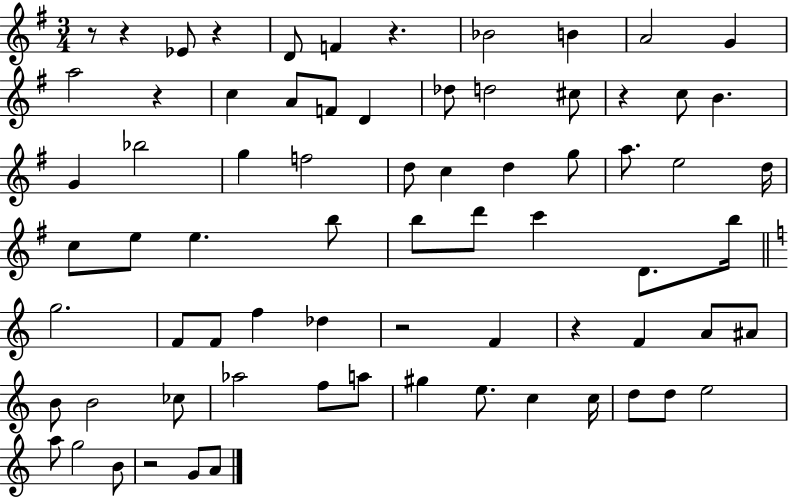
R/e R/q Eb4/e R/q D4/e F4/q R/q. Bb4/h B4/q A4/h G4/q A5/h R/q C5/q A4/e F4/e D4/q Db5/e D5/h C#5/e R/q C5/e B4/q. G4/q Bb5/h G5/q F5/h D5/e C5/q D5/q G5/e A5/e. E5/h D5/s C5/e E5/e E5/q. B5/e B5/e D6/e C6/q D4/e. B5/s G5/h. F4/e F4/e F5/q Db5/q R/h F4/q R/q F4/q A4/e A#4/e B4/e B4/h Cb5/e Ab5/h F5/e A5/e G#5/q E5/e. C5/q C5/s D5/e D5/e E5/h A5/e G5/h B4/e R/h G4/e A4/e